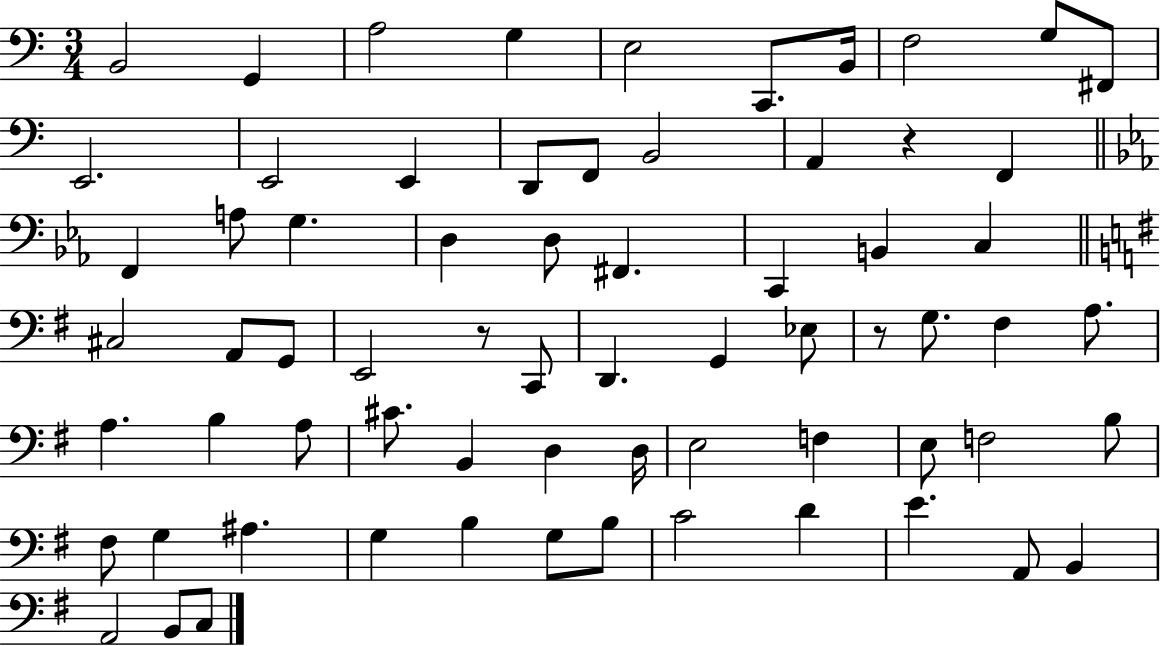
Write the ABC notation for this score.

X:1
T:
M:3/4
L:1/8
K:C clef=bass
B,,4 G,,2 | A,4 G,2 | E,4 C,,3/2 B,,/2 | F,4 G, ^F,, |
E,,6 | E,,4 E,,2 | D,, F,, B,,4 | A,,2 z2 F,,2 ||
K:Cm clef=bass
F,,2 =A, G,3 | D,2 D, ^F,,3 | C,,2 =B,,2 C,2 ||
K:G clef=bass
^C,4 A,, G,, | E,,4 z C,, | D,,3 G,,2 _E, | z G,3/2 F,2 A,3/2 |
A,3 B,2 A, | ^C3/2 B,,2 D,2 D,/2 | E,4 =F,2 | E, =F,4 B, |
F, G,2 ^A,3 | G,2 B,2 G, B, | C4 D2 | E3 A,, B,,2 |
A,,4 B,, C, |]